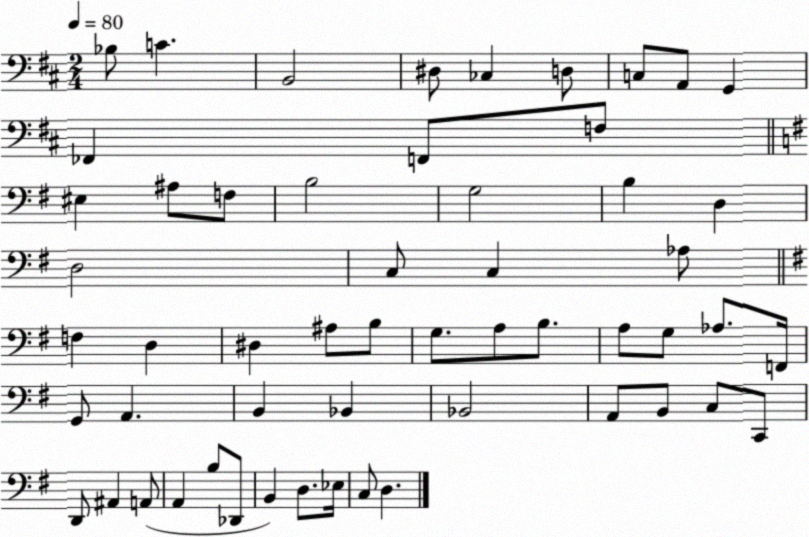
X:1
T:
M:2/4
L:1/8
Q:1/4=80
K:D clef=bass
_B, =C3 | B,,4 | ^D, _C,2 =D, | =C, A,, G,,2 |
_F,,2 =F,, =F, ||
K:G clef=bass
^E,2 ^A, =F, | B,4 | G,4 | B,2 D,2 |
D,4 | C, C,2 _A, ||
K:G clef=bass
=F,2 D,2 | ^D,2 ^A, B, | G,3/2 A, B,3/2 | A, G, _A,3/2 =F,,/2 |
G,, A,,3 | B,,2 _B,,2 | _B,,4 | A,, B,, C, C,, |
D,, ^A,,2 (=A,, | A,,2 B, _D,, | B,,2) D,3/2 _E,/2 | C, D,3 |]